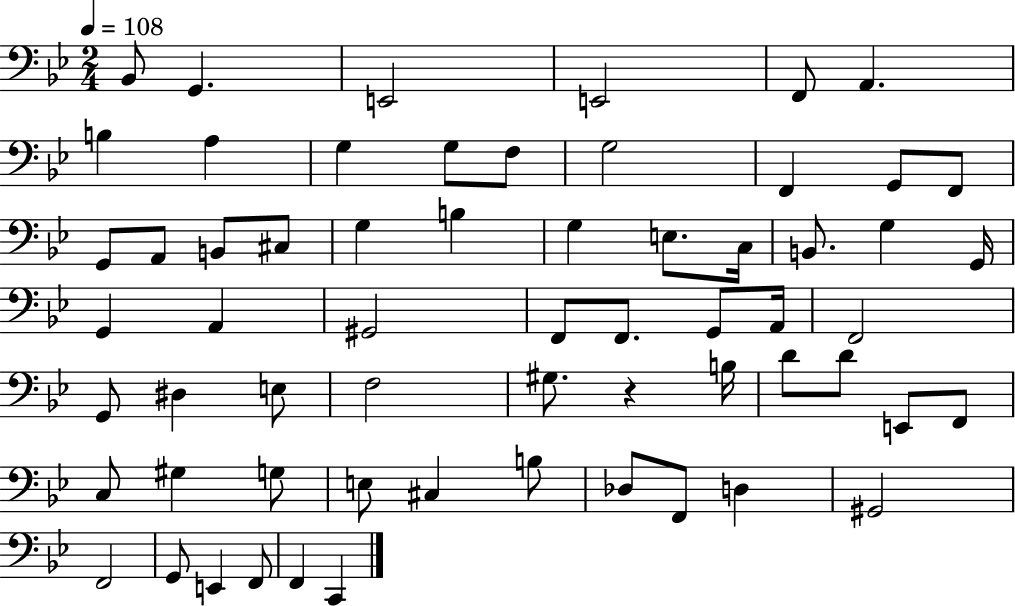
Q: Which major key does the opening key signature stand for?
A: Bb major